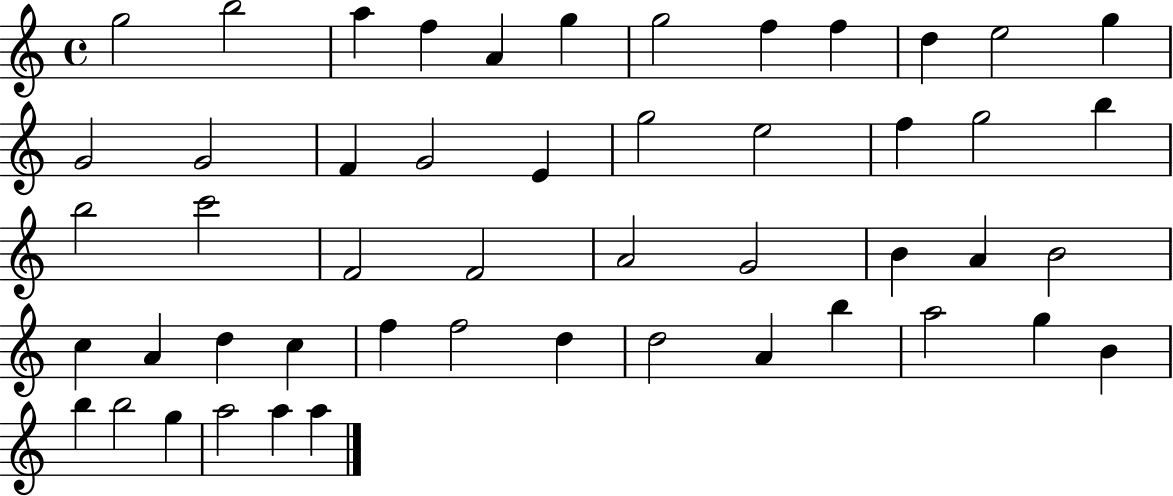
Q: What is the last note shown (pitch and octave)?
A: A5